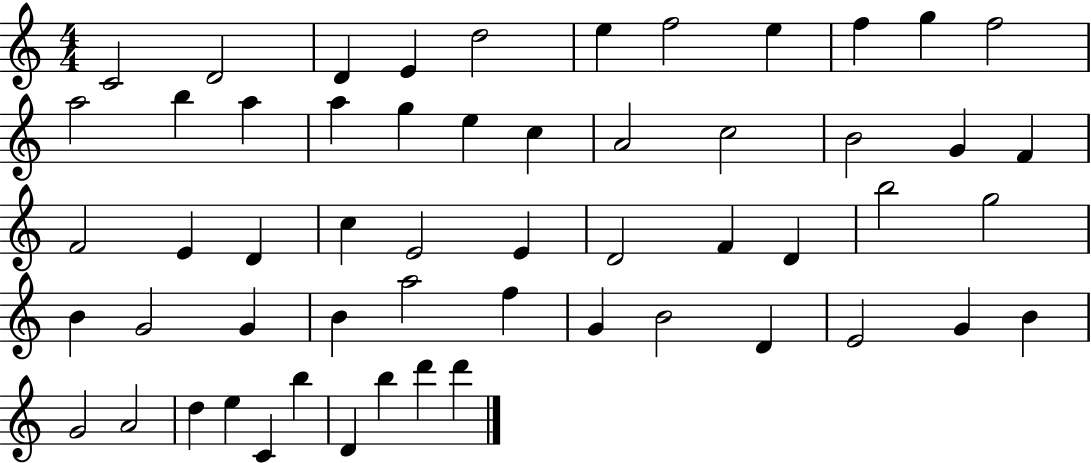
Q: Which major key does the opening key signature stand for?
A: C major